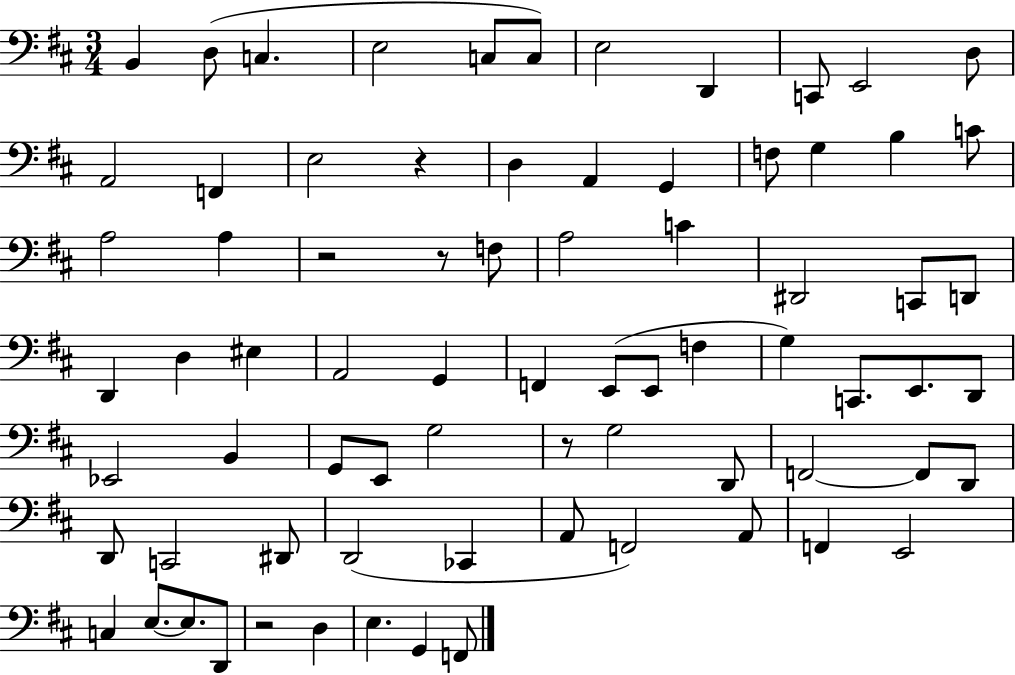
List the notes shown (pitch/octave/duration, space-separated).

B2/q D3/e C3/q. E3/h C3/e C3/e E3/h D2/q C2/e E2/h D3/e A2/h F2/q E3/h R/q D3/q A2/q G2/q F3/e G3/q B3/q C4/e A3/h A3/q R/h R/e F3/e A3/h C4/q D#2/h C2/e D2/e D2/q D3/q E#3/q A2/h G2/q F2/q E2/e E2/e F3/q G3/q C2/e. E2/e. D2/e Eb2/h B2/q G2/e E2/e G3/h R/e G3/h D2/e F2/h F2/e D2/e D2/e C2/h D#2/e D2/h Cb2/q A2/e F2/h A2/e F2/q E2/h C3/q E3/e. E3/e. D2/e R/h D3/q E3/q. G2/q F2/e